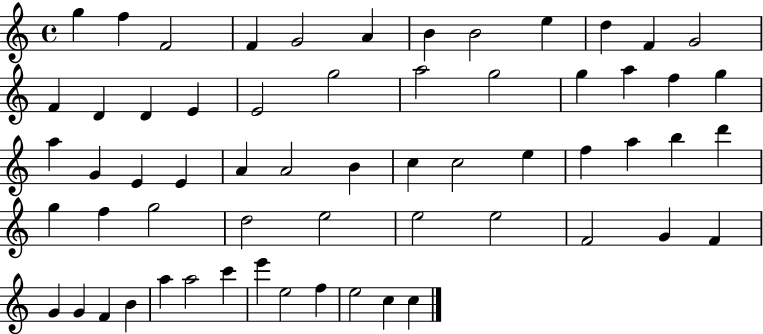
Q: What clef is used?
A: treble